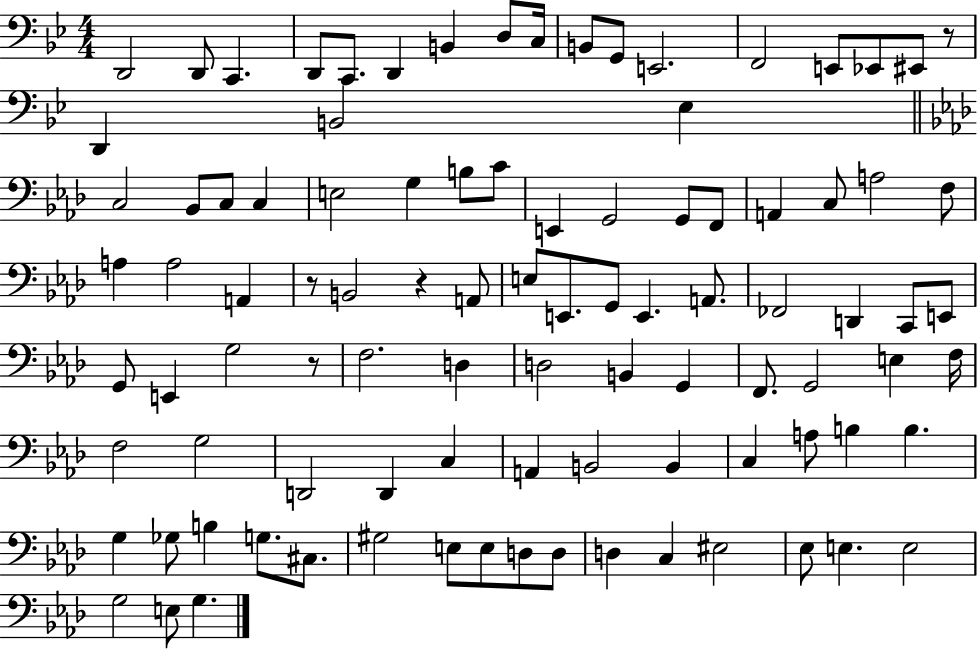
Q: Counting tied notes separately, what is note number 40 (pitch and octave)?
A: A2